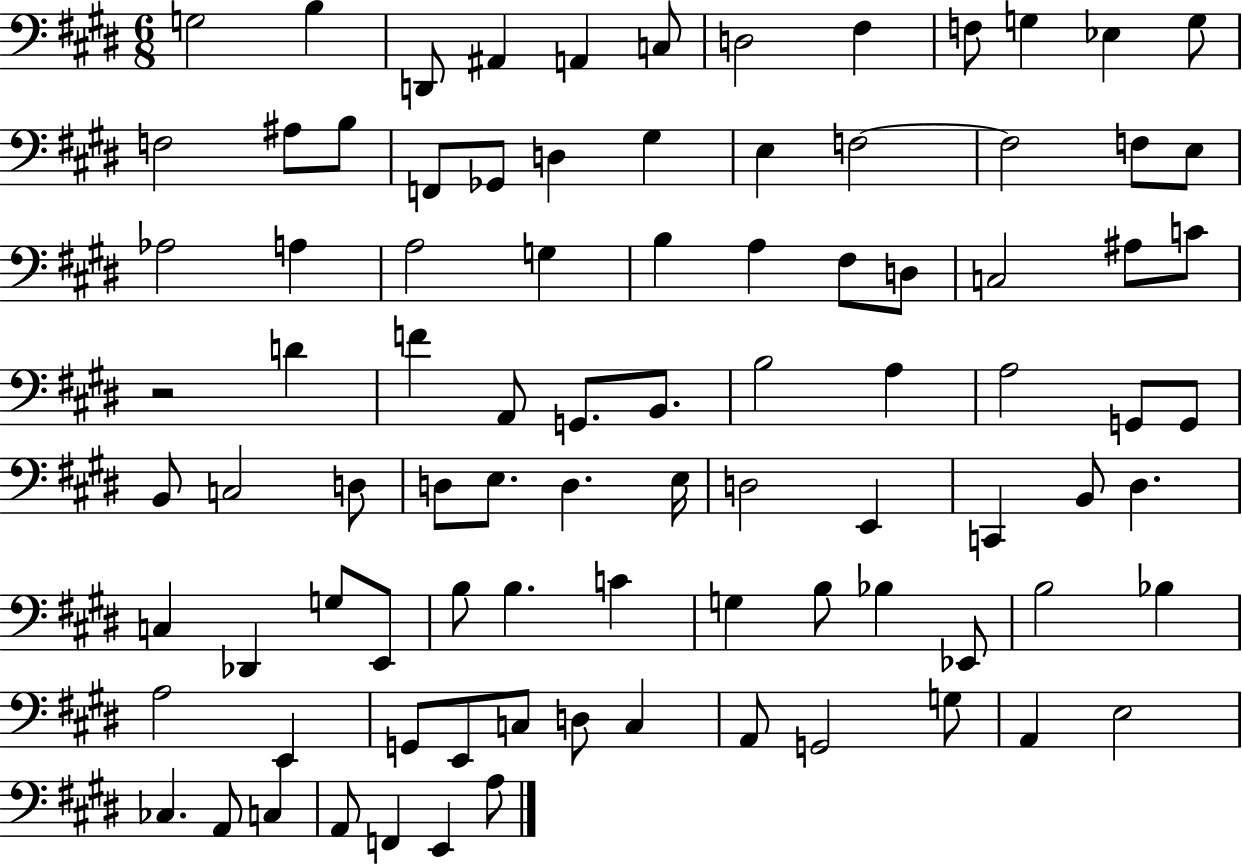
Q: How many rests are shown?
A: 1